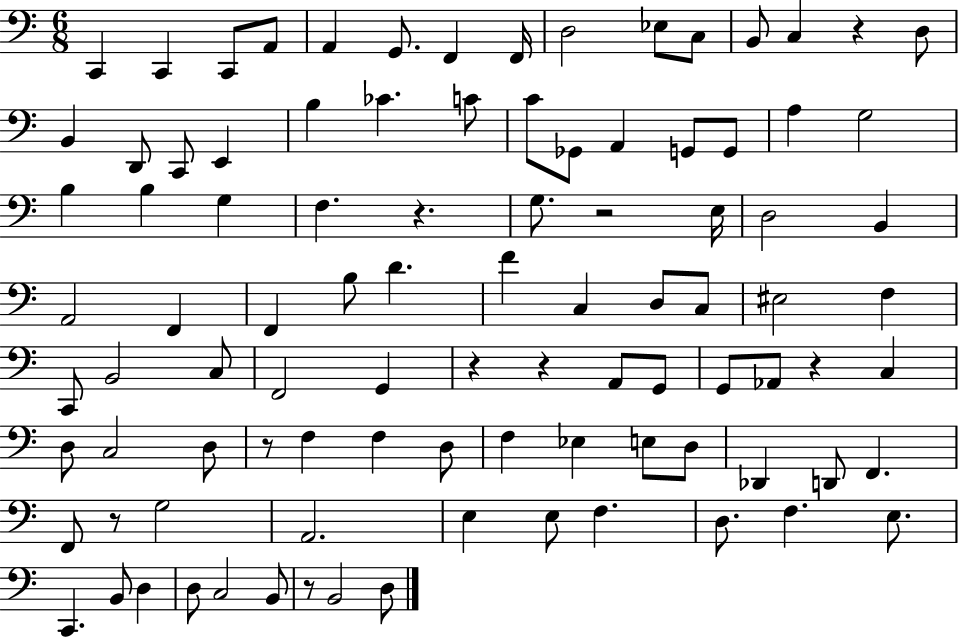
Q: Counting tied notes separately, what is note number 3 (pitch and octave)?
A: C2